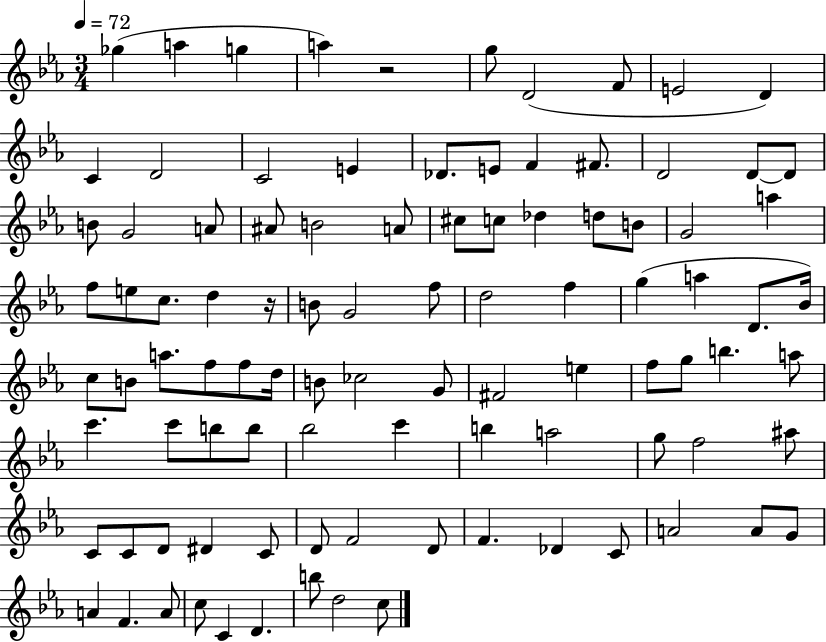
Gb5/q A5/q G5/q A5/q R/h G5/e D4/h F4/e E4/h D4/q C4/q D4/h C4/h E4/q Db4/e. E4/e F4/q F#4/e. D4/h D4/e D4/e B4/e G4/h A4/e A#4/e B4/h A4/e C#5/e C5/e Db5/q D5/e B4/e G4/h A5/q F5/e E5/e C5/e. D5/q R/s B4/e G4/h F5/e D5/h F5/q G5/q A5/q D4/e. Bb4/s C5/e B4/e A5/e. F5/e F5/e D5/s B4/e Cb5/h G4/e F#4/h E5/q F5/e G5/e B5/q. A5/e C6/q. C6/e B5/e B5/e Bb5/h C6/q B5/q A5/h G5/e F5/h A#5/e C4/e C4/e D4/e D#4/q C4/e D4/e F4/h D4/e F4/q. Db4/q C4/e A4/h A4/e G4/e A4/q F4/q. A4/e C5/e C4/q D4/q. B5/e D5/h C5/e